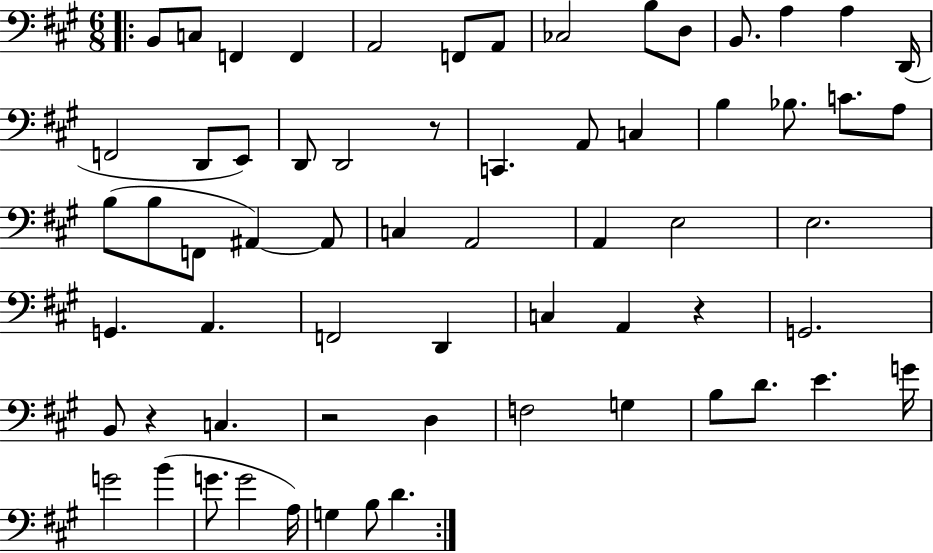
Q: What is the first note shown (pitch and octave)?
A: B2